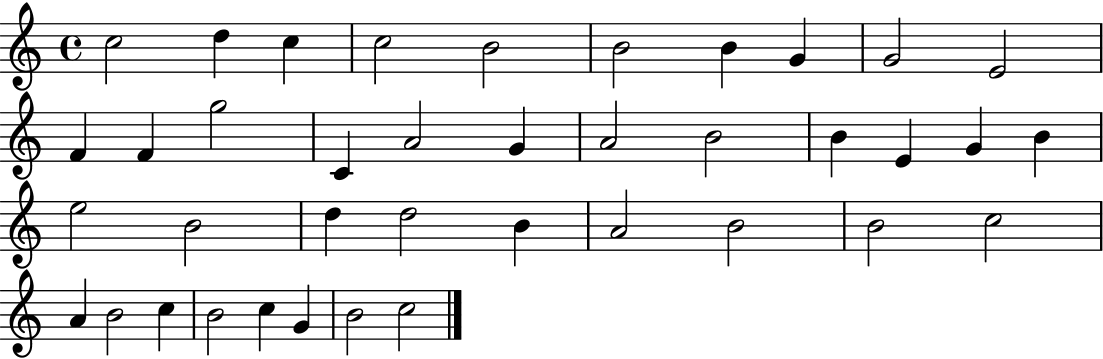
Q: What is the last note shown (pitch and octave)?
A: C5